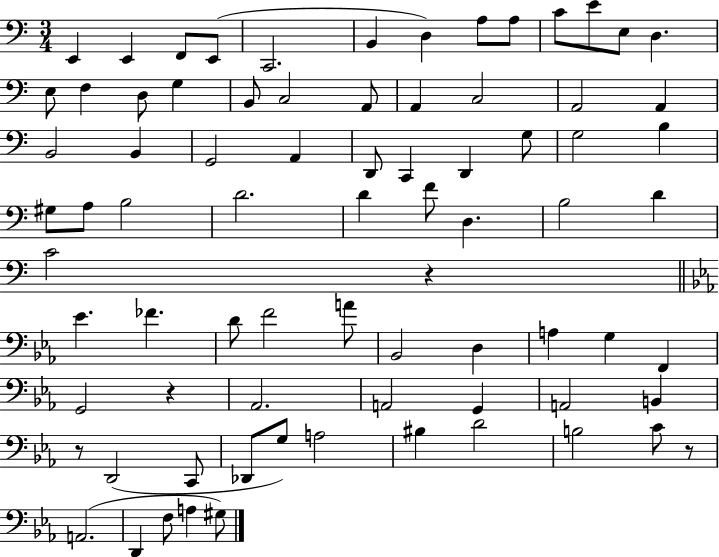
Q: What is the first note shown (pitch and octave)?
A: E2